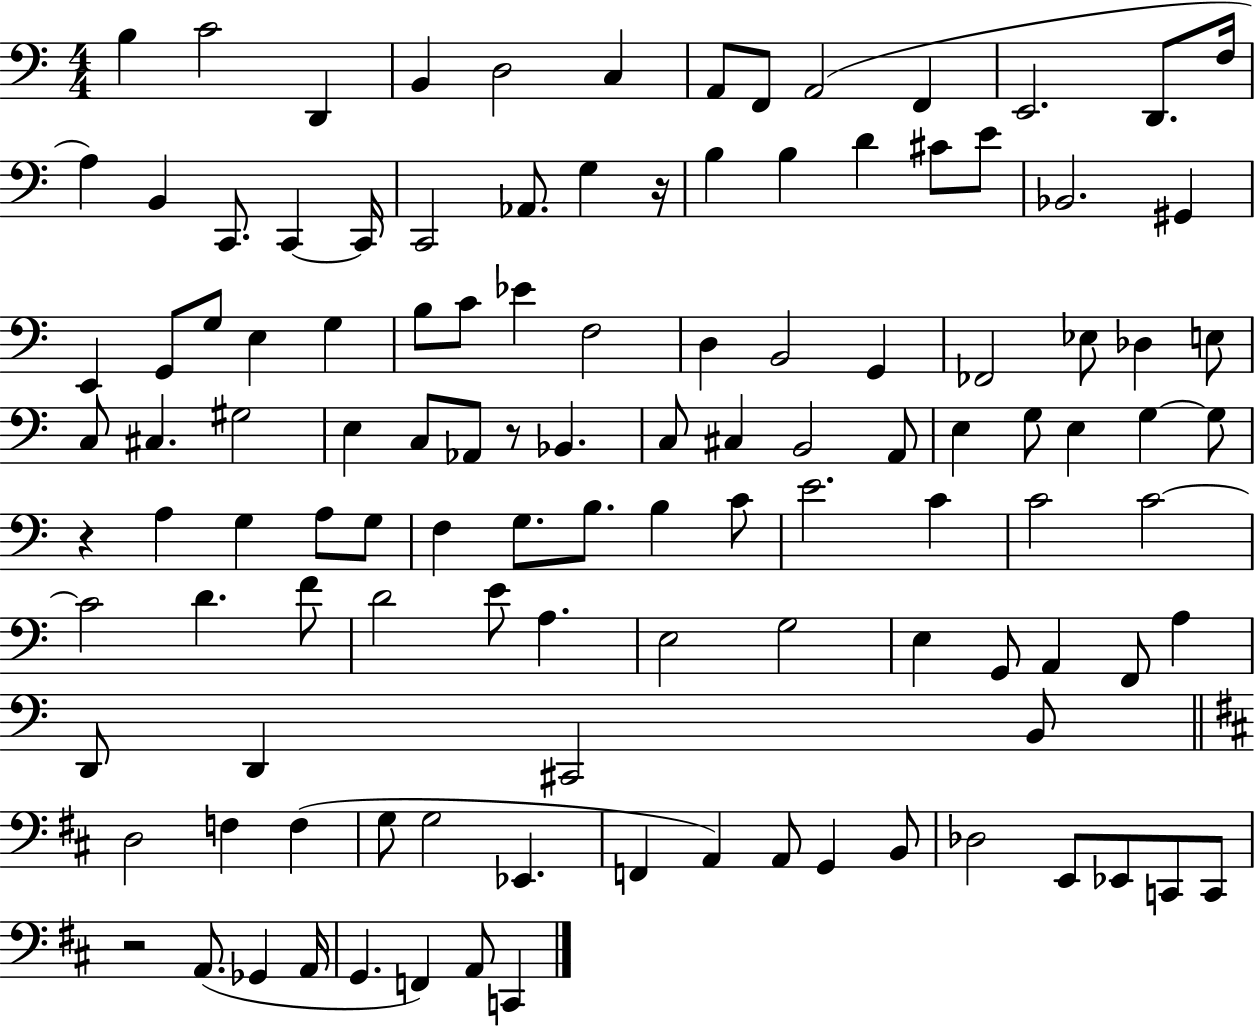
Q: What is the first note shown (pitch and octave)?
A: B3